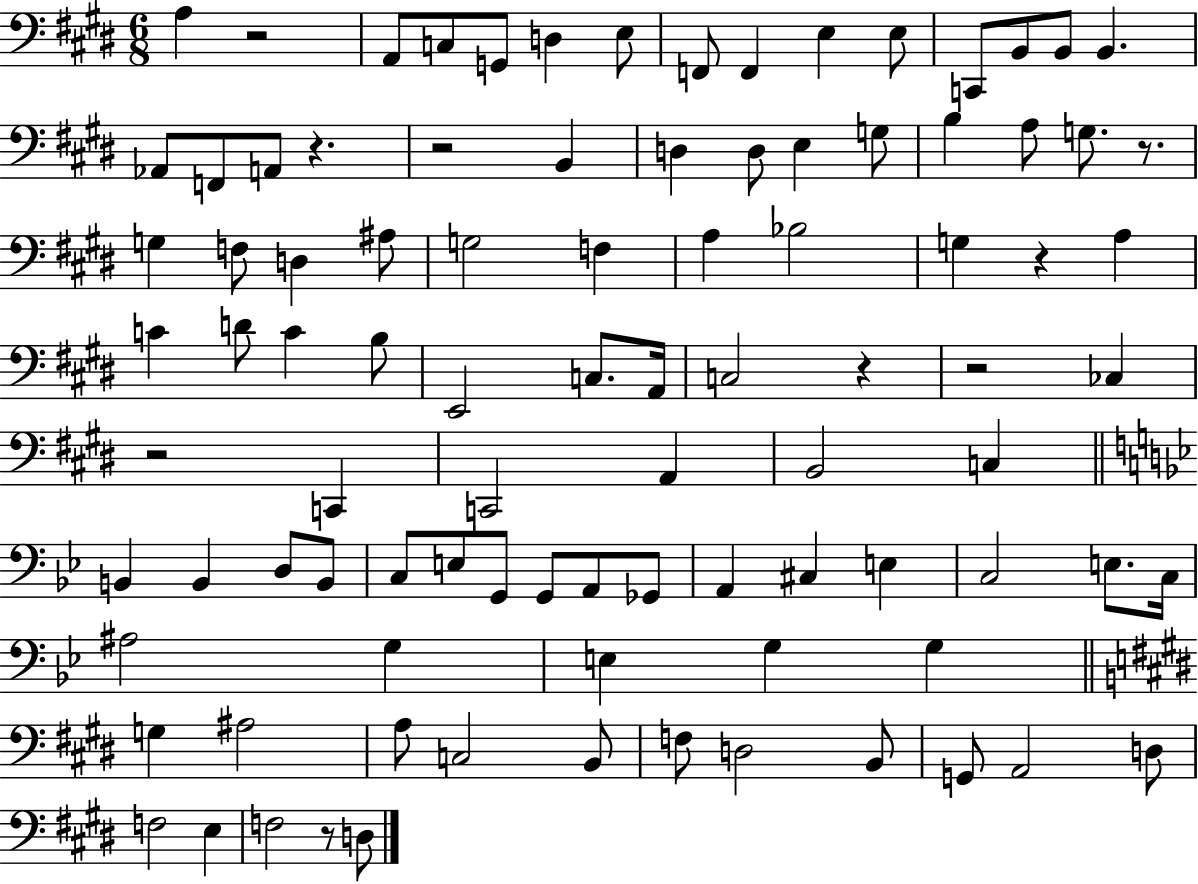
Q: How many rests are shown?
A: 9